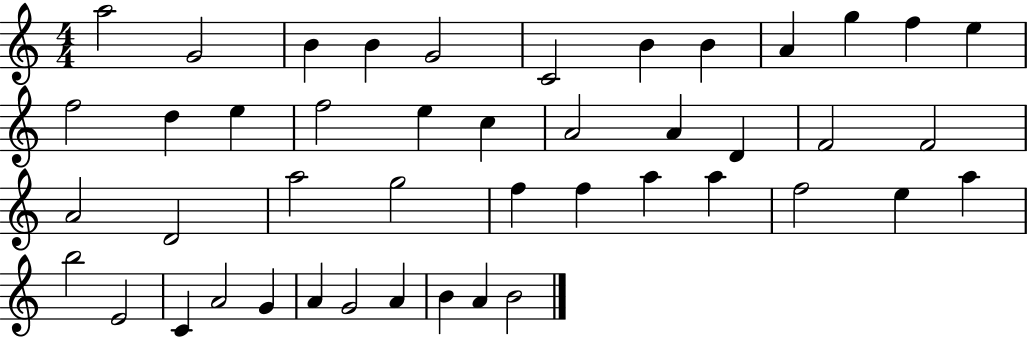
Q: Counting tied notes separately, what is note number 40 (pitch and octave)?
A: A4